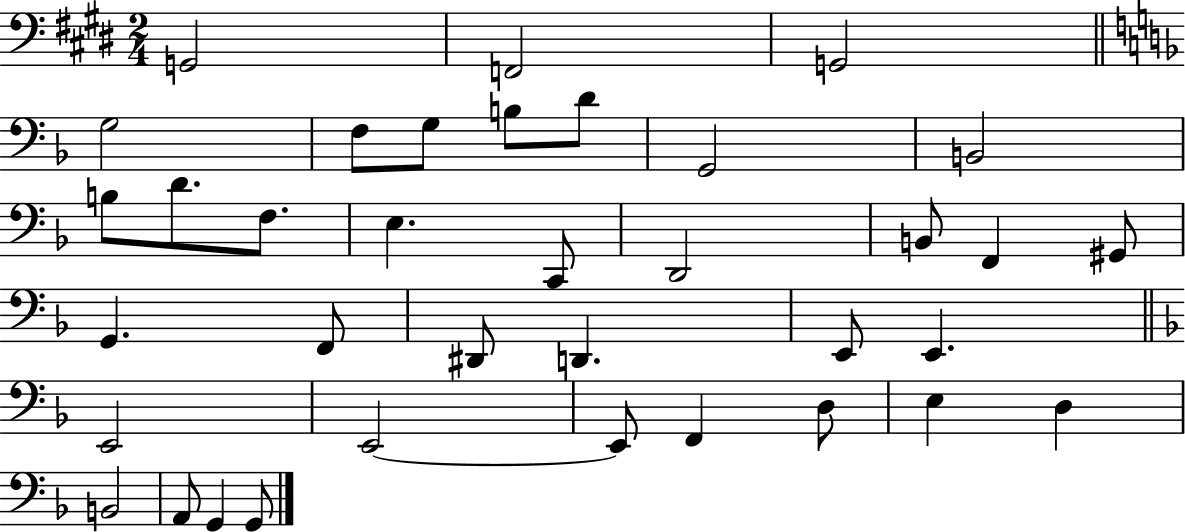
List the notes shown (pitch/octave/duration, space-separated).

G2/h F2/h G2/h G3/h F3/e G3/e B3/e D4/e G2/h B2/h B3/e D4/e. F3/e. E3/q. C2/e D2/h B2/e F2/q G#2/e G2/q. F2/e D#2/e D2/q. E2/e E2/q. E2/h E2/h E2/e F2/q D3/e E3/q D3/q B2/h A2/e G2/q G2/e